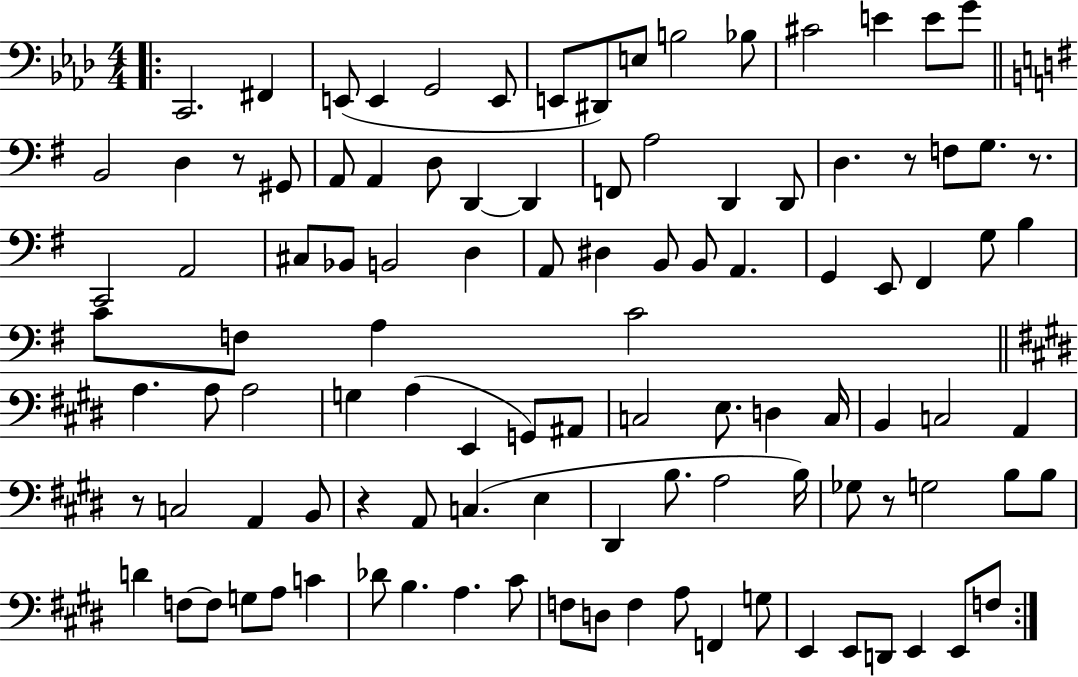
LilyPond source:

{
  \clef bass
  \numericTimeSignature
  \time 4/4
  \key aes \major
  \repeat volta 2 { \bar ".|:" c,2. fis,4 | e,8( e,4 g,2 e,8 | e,8 dis,8) e8 b2 bes8 | cis'2 e'4 e'8 g'8 | \break \bar "||" \break \key g \major b,2 d4 r8 gis,8 | a,8 a,4 d8 d,4~ d,4 | f,8 a2 d,4 d,8 | d4. r8 f8 g8. r8. | \break c,2 a,2 | cis8 bes,8 b,2 d4 | a,8 dis4 b,8 b,8 a,4. | g,4 e,8 fis,4 g8 b4 | \break c'8 f8 a4 c'2 | \bar "||" \break \key e \major a4. a8 a2 | g4 a4( e,4 g,8) ais,8 | c2 e8. d4 c16 | b,4 c2 a,4 | \break r8 c2 a,4 b,8 | r4 a,8 c4.( e4 | dis,4 b8. a2 b16) | ges8 r8 g2 b8 b8 | \break d'4 f8~ f8 g8 a8 c'4 | des'8 b4. a4. cis'8 | f8 d8 f4 a8 f,4 g8 | e,4 e,8 d,8 e,4 e,8 f8 | \break }
}